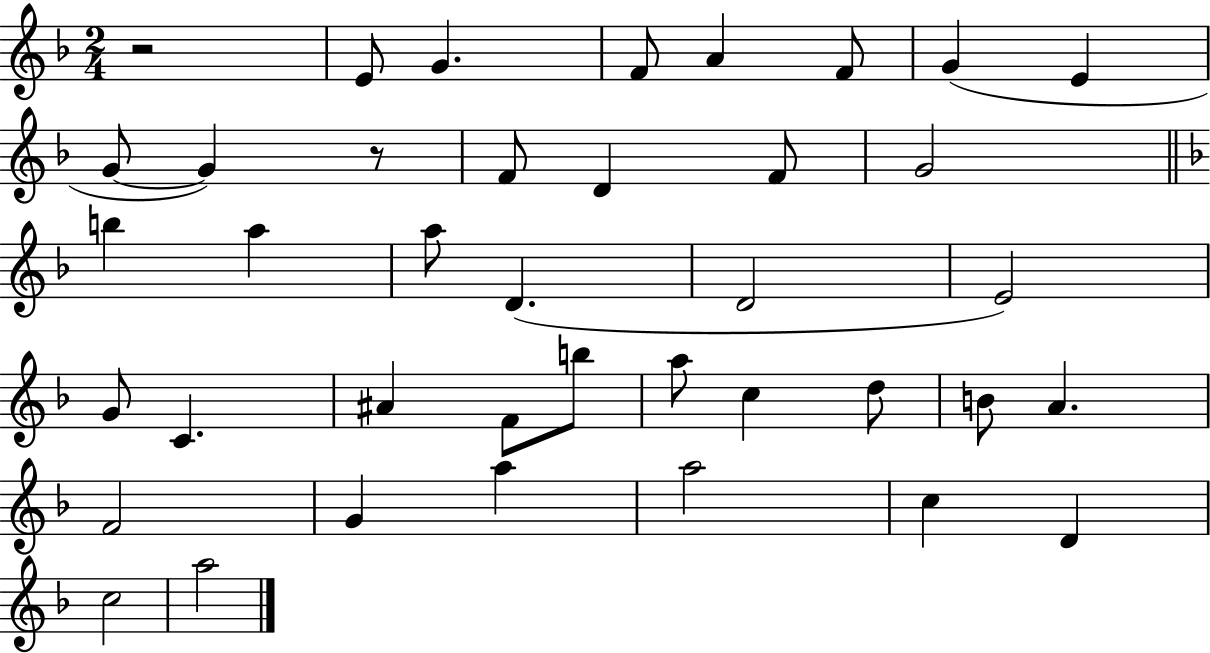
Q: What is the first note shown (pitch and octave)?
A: E4